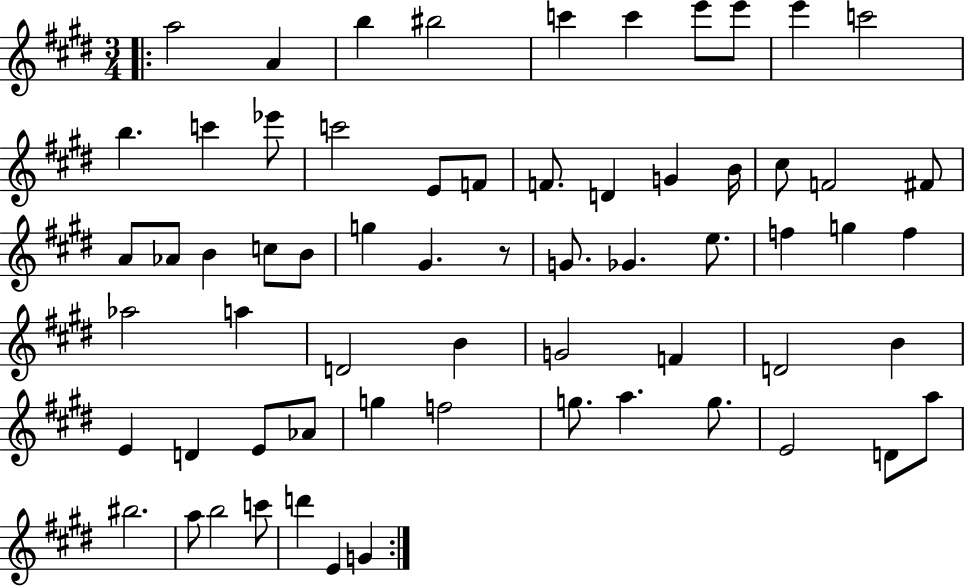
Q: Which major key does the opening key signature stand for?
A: E major